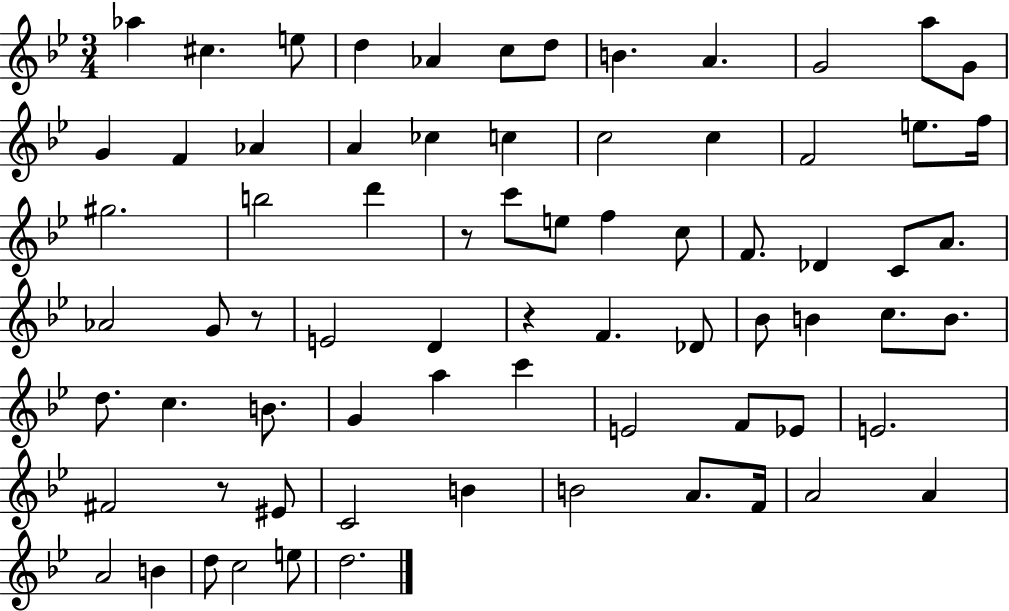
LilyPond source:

{
  \clef treble
  \numericTimeSignature
  \time 3/4
  \key bes \major
  aes''4 cis''4. e''8 | d''4 aes'4 c''8 d''8 | b'4. a'4. | g'2 a''8 g'8 | \break g'4 f'4 aes'4 | a'4 ces''4 c''4 | c''2 c''4 | f'2 e''8. f''16 | \break gis''2. | b''2 d'''4 | r8 c'''8 e''8 f''4 c''8 | f'8. des'4 c'8 a'8. | \break aes'2 g'8 r8 | e'2 d'4 | r4 f'4. des'8 | bes'8 b'4 c''8. b'8. | \break d''8. c''4. b'8. | g'4 a''4 c'''4 | e'2 f'8 ees'8 | e'2. | \break fis'2 r8 eis'8 | c'2 b'4 | b'2 a'8. f'16 | a'2 a'4 | \break a'2 b'4 | d''8 c''2 e''8 | d''2. | \bar "|."
}